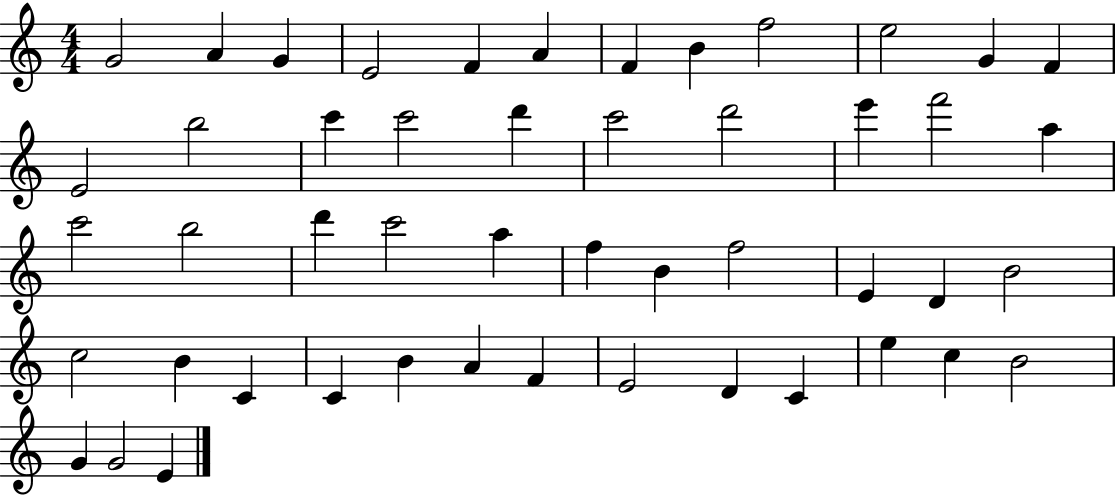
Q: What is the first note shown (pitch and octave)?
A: G4